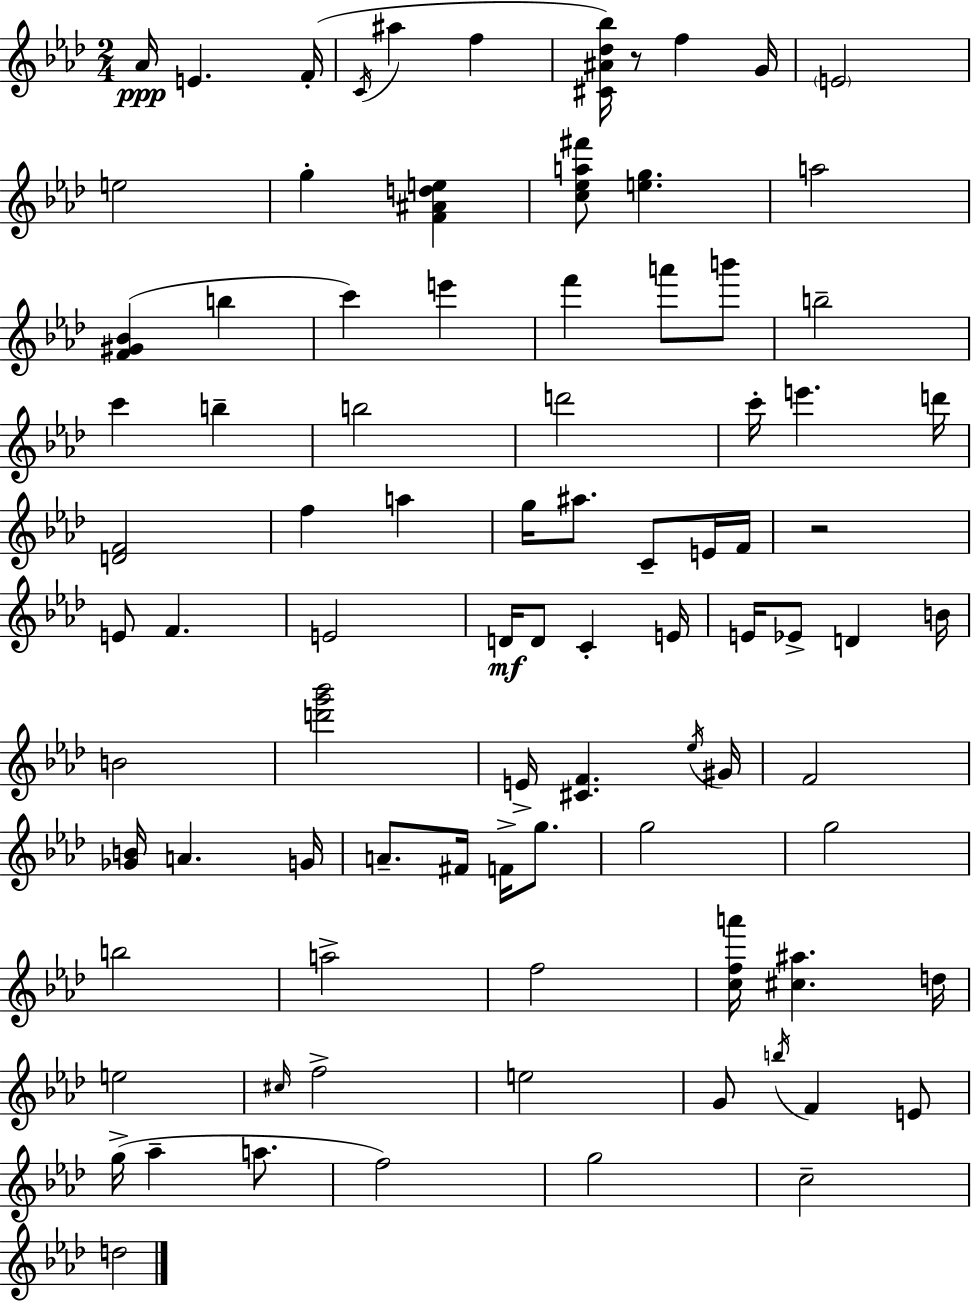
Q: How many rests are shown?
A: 2